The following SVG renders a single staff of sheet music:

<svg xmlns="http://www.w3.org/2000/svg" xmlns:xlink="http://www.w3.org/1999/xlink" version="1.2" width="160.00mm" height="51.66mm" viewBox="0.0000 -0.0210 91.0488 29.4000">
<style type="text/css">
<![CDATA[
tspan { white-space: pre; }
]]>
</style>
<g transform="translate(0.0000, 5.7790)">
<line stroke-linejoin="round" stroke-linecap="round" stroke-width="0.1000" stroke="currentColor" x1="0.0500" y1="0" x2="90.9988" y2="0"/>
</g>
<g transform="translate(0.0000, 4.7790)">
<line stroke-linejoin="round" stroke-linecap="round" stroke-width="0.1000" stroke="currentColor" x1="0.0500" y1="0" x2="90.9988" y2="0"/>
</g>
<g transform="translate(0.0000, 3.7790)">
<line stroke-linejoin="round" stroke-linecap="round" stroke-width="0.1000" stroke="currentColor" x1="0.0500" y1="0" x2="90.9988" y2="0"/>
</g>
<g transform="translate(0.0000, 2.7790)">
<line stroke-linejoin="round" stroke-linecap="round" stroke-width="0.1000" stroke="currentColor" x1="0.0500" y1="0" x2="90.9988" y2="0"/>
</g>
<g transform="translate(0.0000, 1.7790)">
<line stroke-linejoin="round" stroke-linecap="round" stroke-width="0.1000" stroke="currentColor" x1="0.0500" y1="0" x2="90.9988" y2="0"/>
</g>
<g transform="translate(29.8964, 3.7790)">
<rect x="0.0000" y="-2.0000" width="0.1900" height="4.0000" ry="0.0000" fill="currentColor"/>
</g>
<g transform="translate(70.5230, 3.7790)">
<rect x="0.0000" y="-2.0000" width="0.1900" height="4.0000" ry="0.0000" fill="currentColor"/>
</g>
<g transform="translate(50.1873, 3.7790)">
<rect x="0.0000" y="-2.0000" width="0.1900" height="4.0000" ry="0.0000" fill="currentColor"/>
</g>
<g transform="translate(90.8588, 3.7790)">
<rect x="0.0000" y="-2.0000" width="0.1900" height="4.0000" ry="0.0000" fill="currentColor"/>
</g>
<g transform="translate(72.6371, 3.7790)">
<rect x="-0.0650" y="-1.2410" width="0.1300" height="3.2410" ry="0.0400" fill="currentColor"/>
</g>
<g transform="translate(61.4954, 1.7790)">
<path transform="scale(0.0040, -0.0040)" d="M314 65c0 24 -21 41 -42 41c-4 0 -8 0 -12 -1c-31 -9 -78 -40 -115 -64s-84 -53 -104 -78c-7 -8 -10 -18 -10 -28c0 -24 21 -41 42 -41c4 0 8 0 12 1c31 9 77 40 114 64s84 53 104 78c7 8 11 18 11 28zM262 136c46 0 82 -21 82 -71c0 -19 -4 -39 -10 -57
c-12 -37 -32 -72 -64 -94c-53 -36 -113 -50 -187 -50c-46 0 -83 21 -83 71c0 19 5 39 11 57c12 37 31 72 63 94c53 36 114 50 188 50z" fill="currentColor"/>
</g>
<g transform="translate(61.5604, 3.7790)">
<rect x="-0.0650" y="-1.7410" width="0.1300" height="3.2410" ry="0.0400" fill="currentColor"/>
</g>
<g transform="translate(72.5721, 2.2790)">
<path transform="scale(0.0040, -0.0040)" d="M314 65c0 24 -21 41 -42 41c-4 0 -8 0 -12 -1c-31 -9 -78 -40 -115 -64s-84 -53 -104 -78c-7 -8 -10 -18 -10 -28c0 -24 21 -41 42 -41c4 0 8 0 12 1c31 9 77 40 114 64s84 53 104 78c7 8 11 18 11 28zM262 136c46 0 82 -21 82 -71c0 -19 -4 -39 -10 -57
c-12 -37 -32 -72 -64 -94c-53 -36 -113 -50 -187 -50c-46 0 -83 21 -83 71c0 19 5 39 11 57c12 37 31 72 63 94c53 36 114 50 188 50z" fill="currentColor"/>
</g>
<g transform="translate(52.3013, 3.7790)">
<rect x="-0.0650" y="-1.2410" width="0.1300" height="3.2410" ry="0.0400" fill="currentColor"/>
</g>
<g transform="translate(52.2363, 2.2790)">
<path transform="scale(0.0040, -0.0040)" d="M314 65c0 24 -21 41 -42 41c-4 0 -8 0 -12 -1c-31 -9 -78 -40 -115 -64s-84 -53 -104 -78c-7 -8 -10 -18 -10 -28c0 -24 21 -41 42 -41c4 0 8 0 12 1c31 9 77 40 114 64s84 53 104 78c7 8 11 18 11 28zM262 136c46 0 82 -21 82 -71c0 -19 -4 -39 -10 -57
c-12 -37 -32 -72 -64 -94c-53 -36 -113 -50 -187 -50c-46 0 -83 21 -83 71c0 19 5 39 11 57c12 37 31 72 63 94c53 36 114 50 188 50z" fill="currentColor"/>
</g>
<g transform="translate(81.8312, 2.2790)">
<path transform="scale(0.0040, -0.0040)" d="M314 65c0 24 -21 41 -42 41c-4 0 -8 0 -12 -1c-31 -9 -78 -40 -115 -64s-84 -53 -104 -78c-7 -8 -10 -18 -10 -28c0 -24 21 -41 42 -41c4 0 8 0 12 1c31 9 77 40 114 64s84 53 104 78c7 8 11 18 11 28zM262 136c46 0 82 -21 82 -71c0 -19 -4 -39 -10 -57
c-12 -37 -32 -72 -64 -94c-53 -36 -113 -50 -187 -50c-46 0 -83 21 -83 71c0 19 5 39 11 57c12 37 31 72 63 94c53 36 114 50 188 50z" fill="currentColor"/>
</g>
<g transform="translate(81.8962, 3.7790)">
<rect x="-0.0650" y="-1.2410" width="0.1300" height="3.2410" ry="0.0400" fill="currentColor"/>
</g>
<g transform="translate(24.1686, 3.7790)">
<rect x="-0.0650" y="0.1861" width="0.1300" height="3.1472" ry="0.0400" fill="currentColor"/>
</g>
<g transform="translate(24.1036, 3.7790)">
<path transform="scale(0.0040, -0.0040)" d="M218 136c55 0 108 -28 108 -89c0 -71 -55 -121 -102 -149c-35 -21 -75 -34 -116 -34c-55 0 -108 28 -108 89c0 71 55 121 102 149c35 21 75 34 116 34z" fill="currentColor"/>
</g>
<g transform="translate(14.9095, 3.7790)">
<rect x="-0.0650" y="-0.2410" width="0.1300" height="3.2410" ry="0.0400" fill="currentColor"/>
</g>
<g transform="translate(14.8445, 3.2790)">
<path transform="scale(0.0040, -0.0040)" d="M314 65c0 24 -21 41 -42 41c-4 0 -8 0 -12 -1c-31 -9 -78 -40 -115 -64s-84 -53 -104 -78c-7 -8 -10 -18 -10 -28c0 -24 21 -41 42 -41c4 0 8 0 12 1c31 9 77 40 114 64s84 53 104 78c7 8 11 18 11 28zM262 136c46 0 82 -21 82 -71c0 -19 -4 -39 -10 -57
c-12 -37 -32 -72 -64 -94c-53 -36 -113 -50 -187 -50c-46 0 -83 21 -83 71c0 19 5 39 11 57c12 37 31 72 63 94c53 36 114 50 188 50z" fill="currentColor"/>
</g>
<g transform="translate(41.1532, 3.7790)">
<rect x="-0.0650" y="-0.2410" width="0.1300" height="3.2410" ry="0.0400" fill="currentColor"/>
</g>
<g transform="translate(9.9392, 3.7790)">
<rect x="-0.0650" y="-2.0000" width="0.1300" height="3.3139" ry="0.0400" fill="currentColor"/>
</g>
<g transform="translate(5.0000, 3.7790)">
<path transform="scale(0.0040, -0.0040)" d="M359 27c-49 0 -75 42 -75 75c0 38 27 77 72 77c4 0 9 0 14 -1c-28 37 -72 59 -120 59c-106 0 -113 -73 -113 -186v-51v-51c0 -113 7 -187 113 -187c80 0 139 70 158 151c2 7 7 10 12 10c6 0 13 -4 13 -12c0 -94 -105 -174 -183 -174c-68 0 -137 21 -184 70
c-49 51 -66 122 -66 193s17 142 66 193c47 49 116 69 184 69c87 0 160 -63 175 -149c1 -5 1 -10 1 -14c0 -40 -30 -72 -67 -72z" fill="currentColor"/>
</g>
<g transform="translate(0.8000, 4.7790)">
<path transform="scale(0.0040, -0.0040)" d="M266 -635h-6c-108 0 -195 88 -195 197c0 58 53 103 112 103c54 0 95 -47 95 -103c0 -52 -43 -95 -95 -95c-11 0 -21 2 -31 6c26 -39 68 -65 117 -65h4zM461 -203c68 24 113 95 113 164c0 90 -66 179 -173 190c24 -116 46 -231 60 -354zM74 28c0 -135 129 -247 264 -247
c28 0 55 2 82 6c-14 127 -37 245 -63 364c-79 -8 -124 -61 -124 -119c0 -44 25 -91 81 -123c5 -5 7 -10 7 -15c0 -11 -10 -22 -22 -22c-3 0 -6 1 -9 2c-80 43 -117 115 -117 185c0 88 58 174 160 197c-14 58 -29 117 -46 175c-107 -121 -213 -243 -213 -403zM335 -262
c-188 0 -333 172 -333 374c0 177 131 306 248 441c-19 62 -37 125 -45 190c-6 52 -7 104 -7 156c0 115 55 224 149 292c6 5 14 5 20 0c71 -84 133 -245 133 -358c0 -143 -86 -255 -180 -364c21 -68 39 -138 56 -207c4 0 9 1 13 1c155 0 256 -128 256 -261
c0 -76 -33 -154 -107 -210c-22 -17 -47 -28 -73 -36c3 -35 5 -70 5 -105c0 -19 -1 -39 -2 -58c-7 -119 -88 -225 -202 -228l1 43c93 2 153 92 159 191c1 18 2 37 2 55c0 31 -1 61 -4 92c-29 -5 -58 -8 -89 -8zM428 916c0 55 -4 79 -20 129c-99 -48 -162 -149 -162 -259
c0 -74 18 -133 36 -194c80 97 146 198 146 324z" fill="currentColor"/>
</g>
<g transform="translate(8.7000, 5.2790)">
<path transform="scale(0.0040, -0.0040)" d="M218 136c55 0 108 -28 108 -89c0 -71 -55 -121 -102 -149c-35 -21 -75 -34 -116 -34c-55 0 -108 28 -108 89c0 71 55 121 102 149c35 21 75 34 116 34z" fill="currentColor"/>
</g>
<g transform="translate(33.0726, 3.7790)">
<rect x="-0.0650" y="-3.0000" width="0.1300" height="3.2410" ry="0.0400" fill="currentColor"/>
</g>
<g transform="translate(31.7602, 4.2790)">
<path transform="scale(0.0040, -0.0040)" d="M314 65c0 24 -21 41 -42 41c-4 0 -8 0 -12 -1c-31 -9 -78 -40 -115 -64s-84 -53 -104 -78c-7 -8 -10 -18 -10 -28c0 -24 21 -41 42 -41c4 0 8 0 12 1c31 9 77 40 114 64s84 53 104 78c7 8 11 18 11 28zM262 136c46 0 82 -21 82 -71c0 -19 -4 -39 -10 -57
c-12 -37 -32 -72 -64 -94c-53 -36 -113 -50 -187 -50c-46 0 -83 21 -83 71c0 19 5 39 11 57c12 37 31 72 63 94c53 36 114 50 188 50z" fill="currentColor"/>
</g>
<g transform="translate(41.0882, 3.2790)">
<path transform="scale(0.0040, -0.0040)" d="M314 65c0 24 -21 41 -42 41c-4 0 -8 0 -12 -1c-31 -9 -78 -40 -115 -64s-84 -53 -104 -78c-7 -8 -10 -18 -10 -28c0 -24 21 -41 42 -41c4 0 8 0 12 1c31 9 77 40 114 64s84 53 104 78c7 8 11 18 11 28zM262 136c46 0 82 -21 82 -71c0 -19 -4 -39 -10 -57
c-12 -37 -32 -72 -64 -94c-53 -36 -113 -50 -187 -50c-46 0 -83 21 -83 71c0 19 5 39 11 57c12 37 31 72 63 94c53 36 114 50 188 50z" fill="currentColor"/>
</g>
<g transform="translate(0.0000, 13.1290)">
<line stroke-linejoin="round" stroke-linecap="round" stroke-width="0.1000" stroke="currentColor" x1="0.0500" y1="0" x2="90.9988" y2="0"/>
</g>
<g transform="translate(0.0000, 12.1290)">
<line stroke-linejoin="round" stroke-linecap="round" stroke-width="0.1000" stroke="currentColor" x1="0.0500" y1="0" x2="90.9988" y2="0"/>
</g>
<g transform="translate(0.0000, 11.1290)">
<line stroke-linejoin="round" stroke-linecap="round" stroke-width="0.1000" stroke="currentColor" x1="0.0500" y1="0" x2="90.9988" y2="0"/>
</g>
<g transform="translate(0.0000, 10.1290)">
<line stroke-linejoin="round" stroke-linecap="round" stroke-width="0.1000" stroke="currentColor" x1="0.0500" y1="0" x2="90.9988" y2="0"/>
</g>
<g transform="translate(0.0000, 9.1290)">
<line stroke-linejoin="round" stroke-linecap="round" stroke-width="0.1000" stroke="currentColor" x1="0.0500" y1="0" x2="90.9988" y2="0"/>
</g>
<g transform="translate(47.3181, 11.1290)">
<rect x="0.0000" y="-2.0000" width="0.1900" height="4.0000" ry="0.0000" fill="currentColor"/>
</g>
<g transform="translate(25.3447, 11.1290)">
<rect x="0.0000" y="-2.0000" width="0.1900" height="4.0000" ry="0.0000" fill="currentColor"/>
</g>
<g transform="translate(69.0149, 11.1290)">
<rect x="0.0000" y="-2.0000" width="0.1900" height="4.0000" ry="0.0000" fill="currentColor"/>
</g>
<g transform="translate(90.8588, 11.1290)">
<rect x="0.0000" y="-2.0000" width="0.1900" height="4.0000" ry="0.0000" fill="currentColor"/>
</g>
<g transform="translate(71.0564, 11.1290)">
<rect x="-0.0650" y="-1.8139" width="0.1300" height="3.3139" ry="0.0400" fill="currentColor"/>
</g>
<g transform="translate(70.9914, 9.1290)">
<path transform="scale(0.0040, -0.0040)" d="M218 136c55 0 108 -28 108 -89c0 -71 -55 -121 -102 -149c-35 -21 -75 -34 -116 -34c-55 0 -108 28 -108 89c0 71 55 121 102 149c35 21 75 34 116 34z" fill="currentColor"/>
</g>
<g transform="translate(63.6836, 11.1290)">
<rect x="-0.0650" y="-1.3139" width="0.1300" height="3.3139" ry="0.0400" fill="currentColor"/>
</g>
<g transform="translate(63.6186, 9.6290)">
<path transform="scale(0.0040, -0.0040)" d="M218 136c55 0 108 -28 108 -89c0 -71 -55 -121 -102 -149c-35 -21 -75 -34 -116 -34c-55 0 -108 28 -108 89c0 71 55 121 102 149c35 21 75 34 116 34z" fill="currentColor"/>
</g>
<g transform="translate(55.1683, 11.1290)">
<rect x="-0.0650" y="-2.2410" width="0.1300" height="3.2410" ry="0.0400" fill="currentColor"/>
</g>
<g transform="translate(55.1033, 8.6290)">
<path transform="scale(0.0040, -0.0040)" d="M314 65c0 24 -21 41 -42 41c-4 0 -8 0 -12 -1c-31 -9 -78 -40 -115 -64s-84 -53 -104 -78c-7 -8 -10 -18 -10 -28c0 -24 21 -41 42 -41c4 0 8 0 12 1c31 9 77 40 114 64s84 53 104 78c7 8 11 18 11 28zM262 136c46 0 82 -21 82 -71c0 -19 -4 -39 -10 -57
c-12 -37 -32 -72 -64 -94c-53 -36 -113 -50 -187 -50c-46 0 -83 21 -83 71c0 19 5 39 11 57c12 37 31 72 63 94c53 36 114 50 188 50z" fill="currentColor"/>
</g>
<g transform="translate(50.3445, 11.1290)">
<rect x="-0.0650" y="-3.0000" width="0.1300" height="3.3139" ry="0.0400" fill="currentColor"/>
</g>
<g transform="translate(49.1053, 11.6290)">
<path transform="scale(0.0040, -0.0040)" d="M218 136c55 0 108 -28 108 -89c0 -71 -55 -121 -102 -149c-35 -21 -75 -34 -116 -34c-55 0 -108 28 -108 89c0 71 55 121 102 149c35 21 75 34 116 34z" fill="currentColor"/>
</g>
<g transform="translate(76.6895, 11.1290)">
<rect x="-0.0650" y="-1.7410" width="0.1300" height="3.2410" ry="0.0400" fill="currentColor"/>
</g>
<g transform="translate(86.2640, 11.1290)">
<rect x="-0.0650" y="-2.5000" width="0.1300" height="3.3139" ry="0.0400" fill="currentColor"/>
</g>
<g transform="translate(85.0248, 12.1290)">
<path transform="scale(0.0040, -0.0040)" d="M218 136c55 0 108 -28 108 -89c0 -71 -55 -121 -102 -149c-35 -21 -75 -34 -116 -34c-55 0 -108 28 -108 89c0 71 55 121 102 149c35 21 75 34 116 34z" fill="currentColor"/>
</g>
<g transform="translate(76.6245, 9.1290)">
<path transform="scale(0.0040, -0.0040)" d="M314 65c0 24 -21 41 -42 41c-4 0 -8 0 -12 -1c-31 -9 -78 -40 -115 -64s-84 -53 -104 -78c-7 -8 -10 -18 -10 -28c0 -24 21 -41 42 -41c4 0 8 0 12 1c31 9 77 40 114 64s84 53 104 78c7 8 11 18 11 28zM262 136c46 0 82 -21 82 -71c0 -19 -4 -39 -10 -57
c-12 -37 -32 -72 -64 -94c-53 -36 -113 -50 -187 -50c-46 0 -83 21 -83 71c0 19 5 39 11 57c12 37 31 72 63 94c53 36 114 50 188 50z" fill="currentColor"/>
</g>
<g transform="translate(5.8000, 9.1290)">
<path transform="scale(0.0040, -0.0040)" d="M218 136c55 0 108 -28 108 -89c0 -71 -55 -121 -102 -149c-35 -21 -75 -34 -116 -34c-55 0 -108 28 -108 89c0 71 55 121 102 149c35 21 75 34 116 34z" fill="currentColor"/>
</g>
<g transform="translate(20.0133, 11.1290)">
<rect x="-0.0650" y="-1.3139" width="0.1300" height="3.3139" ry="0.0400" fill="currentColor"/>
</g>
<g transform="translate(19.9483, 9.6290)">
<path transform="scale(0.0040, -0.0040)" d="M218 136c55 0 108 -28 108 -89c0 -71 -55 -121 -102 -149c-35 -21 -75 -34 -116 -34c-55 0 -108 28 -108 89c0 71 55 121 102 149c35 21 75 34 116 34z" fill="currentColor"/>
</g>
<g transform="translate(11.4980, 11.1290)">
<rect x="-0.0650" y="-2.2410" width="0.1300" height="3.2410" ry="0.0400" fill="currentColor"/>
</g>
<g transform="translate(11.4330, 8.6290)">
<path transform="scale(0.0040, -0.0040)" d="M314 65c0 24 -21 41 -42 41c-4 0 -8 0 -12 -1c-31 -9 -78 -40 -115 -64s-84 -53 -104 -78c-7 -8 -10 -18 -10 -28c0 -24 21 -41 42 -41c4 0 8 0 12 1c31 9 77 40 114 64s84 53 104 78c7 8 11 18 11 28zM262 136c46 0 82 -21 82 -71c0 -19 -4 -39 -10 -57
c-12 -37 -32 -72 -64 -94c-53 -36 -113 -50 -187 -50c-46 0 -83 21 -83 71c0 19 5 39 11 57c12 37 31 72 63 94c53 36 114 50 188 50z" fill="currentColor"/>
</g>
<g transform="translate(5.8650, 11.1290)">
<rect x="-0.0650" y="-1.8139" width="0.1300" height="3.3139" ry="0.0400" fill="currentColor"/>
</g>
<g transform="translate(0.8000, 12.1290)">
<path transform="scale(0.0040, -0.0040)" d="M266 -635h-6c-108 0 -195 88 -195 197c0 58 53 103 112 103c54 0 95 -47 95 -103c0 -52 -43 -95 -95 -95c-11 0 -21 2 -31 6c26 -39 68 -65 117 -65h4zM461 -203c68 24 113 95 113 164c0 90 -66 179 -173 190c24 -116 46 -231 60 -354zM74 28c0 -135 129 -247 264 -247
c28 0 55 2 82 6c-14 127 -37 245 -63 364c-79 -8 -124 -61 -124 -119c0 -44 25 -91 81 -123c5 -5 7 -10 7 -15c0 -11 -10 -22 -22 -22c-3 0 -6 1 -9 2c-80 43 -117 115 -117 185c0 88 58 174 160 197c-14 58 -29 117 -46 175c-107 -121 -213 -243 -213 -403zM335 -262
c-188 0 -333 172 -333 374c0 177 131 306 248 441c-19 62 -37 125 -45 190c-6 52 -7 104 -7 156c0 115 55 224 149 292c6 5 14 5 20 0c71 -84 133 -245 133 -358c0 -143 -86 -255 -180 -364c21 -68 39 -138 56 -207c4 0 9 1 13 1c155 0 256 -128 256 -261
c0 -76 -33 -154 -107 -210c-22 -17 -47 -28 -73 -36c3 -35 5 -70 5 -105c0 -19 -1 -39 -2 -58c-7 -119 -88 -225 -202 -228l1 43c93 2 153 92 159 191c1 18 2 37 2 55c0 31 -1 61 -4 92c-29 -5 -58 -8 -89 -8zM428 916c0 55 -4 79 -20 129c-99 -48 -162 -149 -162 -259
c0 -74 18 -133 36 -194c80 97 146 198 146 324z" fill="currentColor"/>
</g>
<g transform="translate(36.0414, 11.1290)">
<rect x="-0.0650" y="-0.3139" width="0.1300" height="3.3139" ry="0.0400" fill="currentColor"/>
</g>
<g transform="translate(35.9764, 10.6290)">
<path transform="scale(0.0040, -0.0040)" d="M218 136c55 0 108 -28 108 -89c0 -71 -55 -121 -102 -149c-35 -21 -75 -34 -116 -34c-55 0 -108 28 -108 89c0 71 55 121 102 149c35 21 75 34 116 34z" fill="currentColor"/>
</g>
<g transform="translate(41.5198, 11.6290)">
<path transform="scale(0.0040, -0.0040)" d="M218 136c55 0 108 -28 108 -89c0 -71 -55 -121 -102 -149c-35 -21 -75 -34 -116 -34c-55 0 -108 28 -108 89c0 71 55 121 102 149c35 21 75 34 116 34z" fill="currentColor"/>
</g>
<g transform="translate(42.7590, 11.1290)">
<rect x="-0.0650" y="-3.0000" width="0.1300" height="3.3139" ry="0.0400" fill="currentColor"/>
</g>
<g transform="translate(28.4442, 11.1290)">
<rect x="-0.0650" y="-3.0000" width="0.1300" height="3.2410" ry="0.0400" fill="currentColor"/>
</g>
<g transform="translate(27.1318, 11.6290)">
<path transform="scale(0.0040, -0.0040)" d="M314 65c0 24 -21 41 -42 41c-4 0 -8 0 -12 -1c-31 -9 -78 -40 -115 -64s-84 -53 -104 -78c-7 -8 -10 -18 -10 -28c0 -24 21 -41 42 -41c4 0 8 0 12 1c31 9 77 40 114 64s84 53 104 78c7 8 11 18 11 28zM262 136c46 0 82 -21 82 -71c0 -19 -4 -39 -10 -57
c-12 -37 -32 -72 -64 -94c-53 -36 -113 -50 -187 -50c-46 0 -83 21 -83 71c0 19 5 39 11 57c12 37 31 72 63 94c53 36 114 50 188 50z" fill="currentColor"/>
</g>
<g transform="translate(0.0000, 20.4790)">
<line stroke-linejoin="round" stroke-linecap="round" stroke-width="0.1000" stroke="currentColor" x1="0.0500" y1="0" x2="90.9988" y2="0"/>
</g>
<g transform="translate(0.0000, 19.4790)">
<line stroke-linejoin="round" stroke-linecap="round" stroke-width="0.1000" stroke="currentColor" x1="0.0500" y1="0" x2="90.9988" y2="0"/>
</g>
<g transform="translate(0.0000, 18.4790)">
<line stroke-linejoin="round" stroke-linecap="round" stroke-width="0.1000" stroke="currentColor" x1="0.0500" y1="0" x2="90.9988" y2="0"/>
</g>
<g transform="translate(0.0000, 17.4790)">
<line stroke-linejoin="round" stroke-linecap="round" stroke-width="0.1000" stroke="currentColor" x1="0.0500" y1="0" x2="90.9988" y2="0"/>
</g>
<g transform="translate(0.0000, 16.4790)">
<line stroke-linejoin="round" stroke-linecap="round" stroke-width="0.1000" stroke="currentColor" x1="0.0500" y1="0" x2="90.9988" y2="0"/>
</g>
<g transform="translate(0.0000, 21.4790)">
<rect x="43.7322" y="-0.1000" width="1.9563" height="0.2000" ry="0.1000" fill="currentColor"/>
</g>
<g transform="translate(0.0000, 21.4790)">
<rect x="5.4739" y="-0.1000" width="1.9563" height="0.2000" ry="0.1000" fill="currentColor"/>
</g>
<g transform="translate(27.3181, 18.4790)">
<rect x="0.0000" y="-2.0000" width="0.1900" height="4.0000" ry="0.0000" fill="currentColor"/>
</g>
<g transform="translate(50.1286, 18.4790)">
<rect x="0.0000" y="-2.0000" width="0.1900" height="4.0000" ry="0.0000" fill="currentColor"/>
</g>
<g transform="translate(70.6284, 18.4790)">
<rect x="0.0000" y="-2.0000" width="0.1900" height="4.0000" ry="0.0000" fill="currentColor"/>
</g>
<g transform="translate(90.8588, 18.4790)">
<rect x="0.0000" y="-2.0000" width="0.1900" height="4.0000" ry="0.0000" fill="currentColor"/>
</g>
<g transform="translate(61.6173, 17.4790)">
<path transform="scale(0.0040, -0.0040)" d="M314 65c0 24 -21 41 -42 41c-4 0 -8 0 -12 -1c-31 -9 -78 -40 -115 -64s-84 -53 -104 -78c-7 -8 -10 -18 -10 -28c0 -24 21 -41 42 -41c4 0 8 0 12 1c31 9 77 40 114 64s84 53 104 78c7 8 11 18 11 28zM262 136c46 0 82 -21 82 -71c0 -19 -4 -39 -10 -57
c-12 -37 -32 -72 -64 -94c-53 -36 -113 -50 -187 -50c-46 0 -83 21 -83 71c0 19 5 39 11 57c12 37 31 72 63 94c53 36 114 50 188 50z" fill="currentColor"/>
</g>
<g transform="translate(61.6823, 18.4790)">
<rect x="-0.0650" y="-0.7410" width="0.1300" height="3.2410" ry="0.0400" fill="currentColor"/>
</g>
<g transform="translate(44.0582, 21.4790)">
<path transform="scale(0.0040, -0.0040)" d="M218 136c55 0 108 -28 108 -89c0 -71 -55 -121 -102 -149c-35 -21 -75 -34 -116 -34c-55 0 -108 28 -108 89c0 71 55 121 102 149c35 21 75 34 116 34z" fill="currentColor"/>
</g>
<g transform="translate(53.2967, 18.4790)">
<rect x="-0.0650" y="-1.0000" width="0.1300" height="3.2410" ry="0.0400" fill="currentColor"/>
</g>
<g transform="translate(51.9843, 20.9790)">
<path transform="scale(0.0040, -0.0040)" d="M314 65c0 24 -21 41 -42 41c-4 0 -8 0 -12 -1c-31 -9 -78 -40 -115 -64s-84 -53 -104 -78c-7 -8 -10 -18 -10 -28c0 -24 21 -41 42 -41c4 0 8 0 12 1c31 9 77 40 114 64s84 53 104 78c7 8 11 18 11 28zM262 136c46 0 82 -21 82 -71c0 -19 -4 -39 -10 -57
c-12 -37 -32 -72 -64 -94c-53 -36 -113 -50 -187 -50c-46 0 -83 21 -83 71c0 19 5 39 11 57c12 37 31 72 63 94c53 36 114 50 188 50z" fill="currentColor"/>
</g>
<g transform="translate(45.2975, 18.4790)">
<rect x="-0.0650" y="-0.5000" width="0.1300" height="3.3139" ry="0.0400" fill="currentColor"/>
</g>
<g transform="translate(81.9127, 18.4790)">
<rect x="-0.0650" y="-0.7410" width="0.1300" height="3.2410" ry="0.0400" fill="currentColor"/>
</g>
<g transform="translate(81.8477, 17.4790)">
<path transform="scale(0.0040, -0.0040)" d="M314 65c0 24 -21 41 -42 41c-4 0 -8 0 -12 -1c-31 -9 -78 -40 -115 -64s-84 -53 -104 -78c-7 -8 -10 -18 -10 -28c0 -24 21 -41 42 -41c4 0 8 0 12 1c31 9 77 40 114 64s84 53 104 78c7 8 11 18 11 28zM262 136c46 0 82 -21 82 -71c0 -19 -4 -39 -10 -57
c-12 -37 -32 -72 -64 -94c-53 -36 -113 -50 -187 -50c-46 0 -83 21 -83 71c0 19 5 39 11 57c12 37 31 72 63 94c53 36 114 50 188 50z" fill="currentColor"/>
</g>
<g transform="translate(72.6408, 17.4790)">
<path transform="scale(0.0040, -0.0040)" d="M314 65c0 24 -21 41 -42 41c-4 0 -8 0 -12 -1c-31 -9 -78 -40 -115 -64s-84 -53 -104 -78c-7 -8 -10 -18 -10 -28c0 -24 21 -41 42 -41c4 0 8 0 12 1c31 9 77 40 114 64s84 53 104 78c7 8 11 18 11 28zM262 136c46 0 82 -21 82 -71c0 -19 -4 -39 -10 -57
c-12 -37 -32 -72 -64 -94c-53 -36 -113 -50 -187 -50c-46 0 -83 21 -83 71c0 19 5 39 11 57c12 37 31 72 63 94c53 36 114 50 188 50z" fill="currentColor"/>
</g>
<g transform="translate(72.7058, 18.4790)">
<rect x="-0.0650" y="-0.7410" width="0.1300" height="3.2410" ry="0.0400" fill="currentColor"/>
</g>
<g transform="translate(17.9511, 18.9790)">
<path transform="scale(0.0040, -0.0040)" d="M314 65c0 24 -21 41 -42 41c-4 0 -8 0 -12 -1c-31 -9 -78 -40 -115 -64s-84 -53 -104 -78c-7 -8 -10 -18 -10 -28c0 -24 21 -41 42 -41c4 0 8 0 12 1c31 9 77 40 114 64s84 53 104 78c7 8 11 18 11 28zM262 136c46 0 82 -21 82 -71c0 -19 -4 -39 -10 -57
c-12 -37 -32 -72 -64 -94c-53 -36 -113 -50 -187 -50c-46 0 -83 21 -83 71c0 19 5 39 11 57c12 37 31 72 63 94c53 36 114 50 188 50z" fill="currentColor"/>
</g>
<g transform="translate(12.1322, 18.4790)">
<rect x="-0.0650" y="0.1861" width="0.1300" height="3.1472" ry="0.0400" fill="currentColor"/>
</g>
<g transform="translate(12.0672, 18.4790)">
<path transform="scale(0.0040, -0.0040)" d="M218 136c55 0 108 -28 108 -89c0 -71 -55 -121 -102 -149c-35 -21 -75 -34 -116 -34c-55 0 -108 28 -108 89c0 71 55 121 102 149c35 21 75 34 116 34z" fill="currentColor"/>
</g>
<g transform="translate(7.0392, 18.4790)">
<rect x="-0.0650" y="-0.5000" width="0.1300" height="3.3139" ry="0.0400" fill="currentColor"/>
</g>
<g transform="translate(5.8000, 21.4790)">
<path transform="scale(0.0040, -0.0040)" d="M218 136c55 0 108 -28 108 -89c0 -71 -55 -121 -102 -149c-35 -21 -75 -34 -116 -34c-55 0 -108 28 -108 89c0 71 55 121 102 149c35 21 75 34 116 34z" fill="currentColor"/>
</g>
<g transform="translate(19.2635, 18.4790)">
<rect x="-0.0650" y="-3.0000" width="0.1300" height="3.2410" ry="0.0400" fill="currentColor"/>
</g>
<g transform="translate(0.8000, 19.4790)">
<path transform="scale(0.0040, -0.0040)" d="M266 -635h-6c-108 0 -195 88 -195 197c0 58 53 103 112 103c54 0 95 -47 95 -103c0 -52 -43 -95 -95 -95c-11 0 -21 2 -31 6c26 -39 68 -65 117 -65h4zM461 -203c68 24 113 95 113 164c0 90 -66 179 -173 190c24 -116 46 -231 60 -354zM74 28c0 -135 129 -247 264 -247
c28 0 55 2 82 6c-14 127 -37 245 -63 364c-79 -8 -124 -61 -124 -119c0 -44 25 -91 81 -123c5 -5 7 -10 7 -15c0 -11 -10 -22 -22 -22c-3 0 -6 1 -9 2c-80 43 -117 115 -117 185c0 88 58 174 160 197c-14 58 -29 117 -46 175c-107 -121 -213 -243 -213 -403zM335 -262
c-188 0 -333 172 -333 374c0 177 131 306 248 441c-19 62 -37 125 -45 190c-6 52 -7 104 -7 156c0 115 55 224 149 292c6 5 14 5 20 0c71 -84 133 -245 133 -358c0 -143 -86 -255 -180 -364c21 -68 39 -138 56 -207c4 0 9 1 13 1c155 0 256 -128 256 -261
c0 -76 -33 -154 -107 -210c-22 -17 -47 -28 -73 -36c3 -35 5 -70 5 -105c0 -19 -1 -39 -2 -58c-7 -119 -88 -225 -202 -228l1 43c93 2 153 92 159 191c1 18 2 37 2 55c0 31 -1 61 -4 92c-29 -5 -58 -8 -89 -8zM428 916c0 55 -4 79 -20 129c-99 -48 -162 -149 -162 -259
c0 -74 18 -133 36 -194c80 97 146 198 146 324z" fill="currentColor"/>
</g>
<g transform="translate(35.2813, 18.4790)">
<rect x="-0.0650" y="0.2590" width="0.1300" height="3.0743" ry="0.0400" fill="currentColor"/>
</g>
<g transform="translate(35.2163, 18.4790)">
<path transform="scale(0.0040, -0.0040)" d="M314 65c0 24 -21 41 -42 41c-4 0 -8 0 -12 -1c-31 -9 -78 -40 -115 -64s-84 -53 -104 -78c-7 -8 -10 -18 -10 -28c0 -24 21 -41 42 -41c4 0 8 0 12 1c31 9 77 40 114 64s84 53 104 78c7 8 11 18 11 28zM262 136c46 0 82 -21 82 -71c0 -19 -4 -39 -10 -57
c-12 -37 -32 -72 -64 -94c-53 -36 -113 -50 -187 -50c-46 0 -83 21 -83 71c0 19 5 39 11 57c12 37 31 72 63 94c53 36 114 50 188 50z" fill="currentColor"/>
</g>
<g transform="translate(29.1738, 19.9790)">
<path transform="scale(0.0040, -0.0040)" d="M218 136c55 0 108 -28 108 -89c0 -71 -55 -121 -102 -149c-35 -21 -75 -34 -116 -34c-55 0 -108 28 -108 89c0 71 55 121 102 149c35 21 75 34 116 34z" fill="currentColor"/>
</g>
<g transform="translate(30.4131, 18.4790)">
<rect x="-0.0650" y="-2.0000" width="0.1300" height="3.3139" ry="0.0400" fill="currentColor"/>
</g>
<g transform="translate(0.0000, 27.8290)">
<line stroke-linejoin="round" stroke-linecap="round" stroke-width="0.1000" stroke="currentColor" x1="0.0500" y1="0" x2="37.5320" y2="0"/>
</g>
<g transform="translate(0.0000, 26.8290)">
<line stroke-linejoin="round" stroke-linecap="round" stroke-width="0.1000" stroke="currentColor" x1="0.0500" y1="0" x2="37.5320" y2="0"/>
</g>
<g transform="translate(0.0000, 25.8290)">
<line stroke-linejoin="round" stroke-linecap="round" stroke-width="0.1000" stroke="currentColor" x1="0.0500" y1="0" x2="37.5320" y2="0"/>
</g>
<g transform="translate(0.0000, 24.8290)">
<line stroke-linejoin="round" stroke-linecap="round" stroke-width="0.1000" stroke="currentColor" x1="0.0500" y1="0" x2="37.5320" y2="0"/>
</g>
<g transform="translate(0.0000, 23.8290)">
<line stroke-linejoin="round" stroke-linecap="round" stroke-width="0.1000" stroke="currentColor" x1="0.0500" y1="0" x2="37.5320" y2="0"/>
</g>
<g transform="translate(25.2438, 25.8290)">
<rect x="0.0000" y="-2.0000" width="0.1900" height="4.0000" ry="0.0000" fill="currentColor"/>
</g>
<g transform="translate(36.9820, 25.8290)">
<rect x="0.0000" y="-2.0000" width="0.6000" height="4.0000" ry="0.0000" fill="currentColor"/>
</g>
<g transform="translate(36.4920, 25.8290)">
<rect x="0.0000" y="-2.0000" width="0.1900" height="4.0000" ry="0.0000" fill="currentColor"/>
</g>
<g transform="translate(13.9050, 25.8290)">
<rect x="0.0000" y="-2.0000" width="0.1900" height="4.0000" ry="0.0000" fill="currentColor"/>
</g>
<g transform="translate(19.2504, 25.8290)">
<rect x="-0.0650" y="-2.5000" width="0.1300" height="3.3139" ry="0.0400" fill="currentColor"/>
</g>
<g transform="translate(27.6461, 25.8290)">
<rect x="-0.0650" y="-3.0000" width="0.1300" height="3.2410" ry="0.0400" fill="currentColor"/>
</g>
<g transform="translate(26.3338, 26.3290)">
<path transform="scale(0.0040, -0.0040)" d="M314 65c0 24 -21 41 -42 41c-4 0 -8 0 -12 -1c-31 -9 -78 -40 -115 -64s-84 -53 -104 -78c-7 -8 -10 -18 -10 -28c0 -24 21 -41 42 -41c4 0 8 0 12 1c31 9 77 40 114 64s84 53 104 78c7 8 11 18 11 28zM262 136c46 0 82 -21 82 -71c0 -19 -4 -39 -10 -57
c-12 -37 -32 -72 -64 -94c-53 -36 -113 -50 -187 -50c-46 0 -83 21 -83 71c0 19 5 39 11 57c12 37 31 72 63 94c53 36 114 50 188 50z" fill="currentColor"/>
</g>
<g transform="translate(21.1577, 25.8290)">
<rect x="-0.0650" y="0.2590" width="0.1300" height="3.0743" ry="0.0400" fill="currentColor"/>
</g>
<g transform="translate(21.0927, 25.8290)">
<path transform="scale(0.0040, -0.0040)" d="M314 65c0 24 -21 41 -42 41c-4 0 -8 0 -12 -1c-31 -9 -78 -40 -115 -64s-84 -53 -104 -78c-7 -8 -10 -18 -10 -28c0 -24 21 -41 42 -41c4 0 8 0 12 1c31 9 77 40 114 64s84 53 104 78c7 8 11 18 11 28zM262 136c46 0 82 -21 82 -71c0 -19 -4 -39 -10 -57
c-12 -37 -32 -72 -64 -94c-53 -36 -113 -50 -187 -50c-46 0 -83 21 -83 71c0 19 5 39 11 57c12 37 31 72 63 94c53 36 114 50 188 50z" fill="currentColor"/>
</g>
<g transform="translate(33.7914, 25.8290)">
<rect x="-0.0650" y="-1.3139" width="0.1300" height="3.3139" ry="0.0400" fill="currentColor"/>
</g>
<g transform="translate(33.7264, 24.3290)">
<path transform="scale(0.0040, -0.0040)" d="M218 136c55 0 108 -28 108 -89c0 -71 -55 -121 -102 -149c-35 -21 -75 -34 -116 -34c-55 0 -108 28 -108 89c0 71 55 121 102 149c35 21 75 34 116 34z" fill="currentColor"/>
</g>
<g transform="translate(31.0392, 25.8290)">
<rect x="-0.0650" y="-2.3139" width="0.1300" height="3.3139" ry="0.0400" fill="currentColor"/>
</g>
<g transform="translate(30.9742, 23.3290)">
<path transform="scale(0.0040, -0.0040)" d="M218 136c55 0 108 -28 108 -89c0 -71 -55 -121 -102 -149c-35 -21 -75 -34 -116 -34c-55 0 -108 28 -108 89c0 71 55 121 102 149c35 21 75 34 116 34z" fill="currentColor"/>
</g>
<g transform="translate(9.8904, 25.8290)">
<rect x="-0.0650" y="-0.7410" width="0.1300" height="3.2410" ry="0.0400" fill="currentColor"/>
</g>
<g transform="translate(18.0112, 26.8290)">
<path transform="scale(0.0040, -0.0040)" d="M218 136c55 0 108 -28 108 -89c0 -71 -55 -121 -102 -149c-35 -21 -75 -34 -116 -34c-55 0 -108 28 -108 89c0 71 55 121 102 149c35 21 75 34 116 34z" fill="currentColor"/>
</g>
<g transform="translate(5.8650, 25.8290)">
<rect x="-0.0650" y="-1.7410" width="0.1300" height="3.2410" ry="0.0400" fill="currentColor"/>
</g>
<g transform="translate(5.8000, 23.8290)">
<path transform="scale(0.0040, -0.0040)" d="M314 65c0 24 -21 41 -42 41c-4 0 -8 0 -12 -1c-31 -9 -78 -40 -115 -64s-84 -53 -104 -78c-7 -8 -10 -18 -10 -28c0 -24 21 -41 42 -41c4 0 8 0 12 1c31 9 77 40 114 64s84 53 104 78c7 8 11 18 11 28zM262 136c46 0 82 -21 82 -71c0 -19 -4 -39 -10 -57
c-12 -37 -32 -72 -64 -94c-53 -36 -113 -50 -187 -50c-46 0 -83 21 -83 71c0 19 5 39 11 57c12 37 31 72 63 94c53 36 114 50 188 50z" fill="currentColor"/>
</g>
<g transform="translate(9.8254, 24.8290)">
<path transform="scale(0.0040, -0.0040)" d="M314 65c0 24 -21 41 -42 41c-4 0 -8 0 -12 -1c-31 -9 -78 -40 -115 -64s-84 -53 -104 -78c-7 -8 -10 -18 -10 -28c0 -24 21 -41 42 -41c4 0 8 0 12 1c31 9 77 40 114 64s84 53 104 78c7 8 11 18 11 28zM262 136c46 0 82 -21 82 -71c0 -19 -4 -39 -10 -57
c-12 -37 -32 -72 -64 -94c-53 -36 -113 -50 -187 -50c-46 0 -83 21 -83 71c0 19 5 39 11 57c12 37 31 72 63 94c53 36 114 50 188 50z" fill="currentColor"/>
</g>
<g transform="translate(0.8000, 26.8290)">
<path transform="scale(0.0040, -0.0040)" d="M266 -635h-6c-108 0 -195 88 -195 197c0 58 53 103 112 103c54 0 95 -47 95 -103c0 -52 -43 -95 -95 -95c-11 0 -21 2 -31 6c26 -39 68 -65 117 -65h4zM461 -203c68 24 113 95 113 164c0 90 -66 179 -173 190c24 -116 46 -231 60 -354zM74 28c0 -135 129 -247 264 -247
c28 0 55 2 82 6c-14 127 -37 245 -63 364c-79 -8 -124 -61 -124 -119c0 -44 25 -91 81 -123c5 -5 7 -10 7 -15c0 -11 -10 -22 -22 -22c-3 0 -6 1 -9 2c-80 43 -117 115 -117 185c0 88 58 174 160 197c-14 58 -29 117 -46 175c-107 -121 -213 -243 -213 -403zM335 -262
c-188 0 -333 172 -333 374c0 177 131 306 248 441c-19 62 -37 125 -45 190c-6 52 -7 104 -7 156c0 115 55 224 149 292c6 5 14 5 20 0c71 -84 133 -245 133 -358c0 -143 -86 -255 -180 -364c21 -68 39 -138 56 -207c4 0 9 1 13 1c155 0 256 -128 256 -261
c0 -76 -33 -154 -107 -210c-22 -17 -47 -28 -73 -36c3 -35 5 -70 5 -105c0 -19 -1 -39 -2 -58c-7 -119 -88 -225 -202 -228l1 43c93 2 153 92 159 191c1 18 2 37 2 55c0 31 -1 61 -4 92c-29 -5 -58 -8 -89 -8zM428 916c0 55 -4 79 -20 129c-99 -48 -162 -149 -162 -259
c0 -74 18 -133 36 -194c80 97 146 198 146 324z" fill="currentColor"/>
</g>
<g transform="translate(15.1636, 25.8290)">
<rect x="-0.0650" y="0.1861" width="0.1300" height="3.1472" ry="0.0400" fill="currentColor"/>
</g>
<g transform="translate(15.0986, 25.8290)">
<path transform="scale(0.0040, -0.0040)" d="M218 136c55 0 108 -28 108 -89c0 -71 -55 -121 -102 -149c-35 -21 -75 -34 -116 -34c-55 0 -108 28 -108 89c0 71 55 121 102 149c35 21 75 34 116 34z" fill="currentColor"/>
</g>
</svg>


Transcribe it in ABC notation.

X:1
T:
M:C
L:1/8
K:C
F2 c4 B2 | A4 c4 | e4 f4 | e4 e4 |
f2 g4 e2 | A4 c2 A2 | A2 g4 e2 | f2 f4 G2 |
C2 B2 A4 | F2 B4 C2 | D4 d4 | d4 d4 |
f4 d4 | B2 G2 B4 | A4 g2 e2 |]